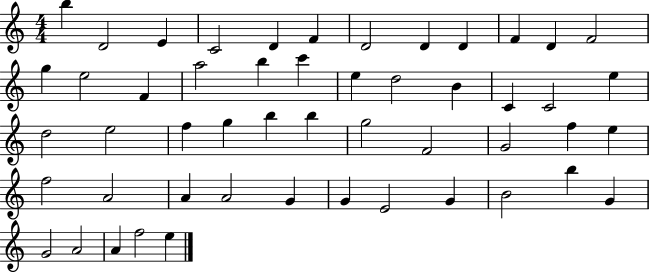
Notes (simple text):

B5/q D4/h E4/q C4/h D4/q F4/q D4/h D4/q D4/q F4/q D4/q F4/h G5/q E5/h F4/q A5/h B5/q C6/q E5/q D5/h B4/q C4/q C4/h E5/q D5/h E5/h F5/q G5/q B5/q B5/q G5/h F4/h G4/h F5/q E5/q F5/h A4/h A4/q A4/h G4/q G4/q E4/h G4/q B4/h B5/q G4/q G4/h A4/h A4/q F5/h E5/q